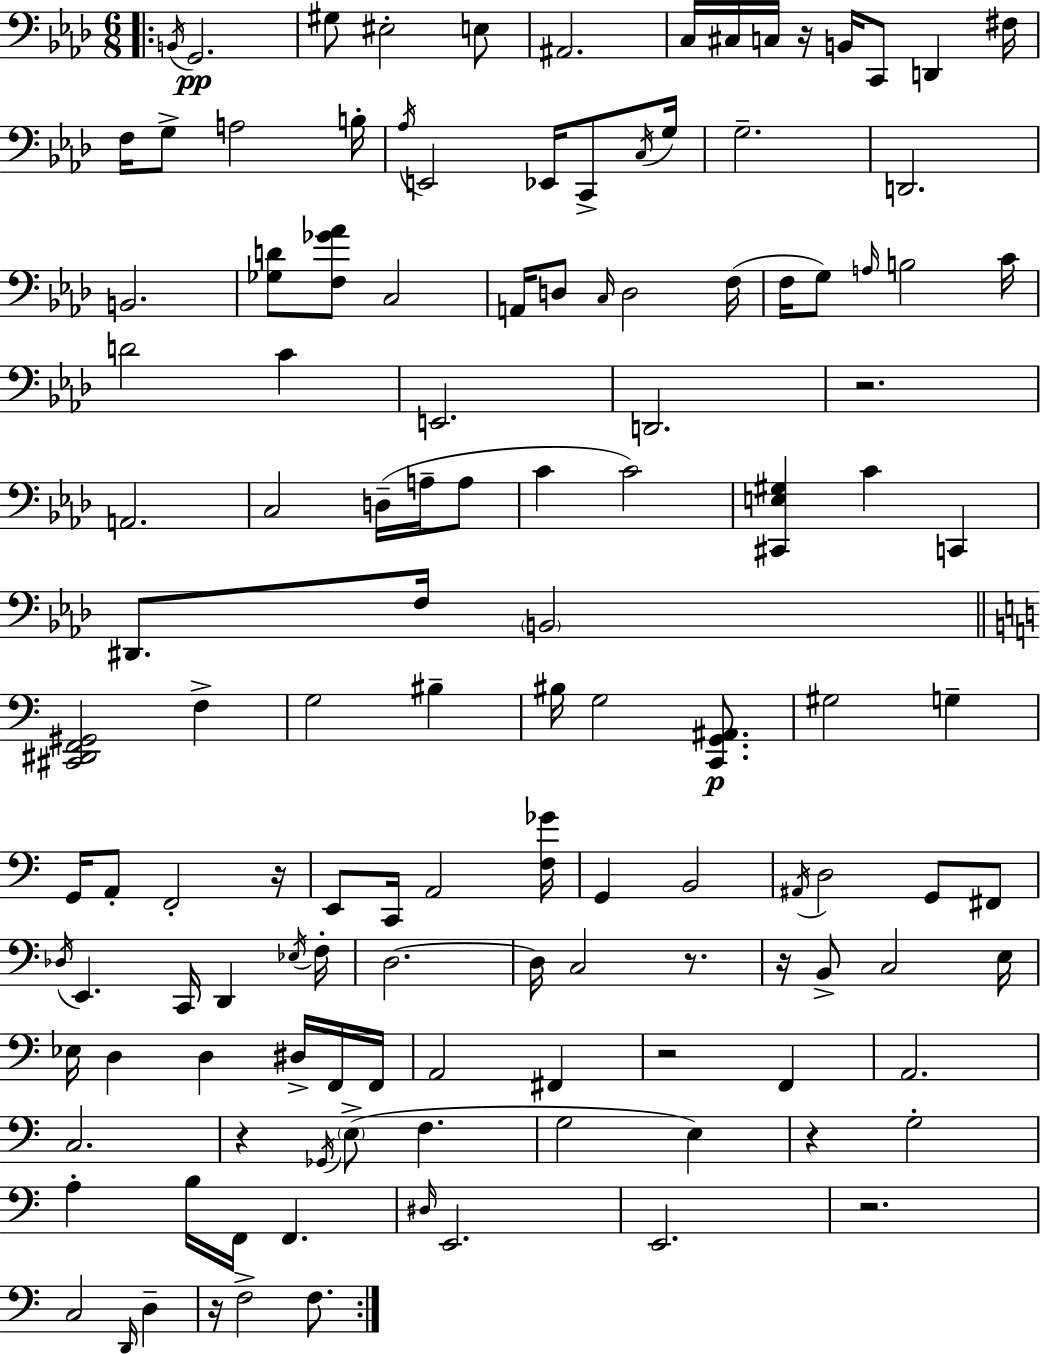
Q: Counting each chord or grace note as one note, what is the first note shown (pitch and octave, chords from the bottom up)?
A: B2